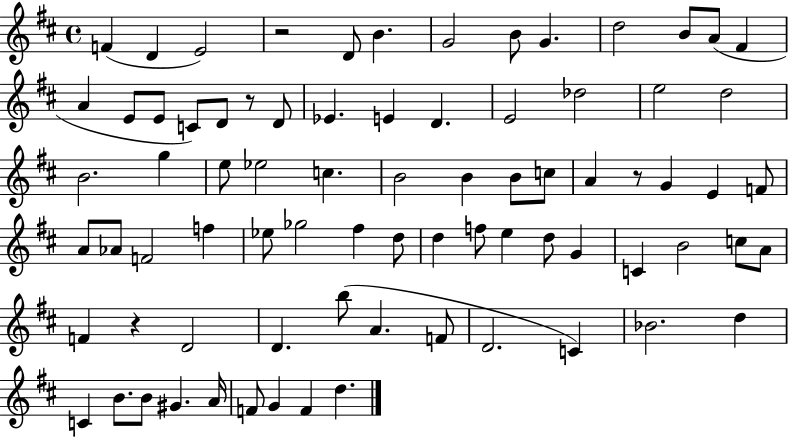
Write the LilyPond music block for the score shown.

{
  \clef treble
  \time 4/4
  \defaultTimeSignature
  \key d \major
  f'4( d'4 e'2) | r2 d'8 b'4. | g'2 b'8 g'4. | d''2 b'8 a'8( fis'4 | \break a'4 e'8 e'8 c'8) d'8 r8 d'8 | ees'4. e'4 d'4. | e'2 des''2 | e''2 d''2 | \break b'2. g''4 | e''8 ees''2 c''4. | b'2 b'4 b'8 c''8 | a'4 r8 g'4 e'4 f'8 | \break a'8 aes'8 f'2 f''4 | ees''8 ges''2 fis''4 d''8 | d''4 f''8 e''4 d''8 g'4 | c'4 b'2 c''8 a'8 | \break f'4 r4 d'2 | d'4. b''8( a'4. f'8 | d'2. c'4) | bes'2. d''4 | \break c'4 b'8. b'8 gis'4. a'16 | f'8 g'4 f'4 d''4. | \bar "|."
}